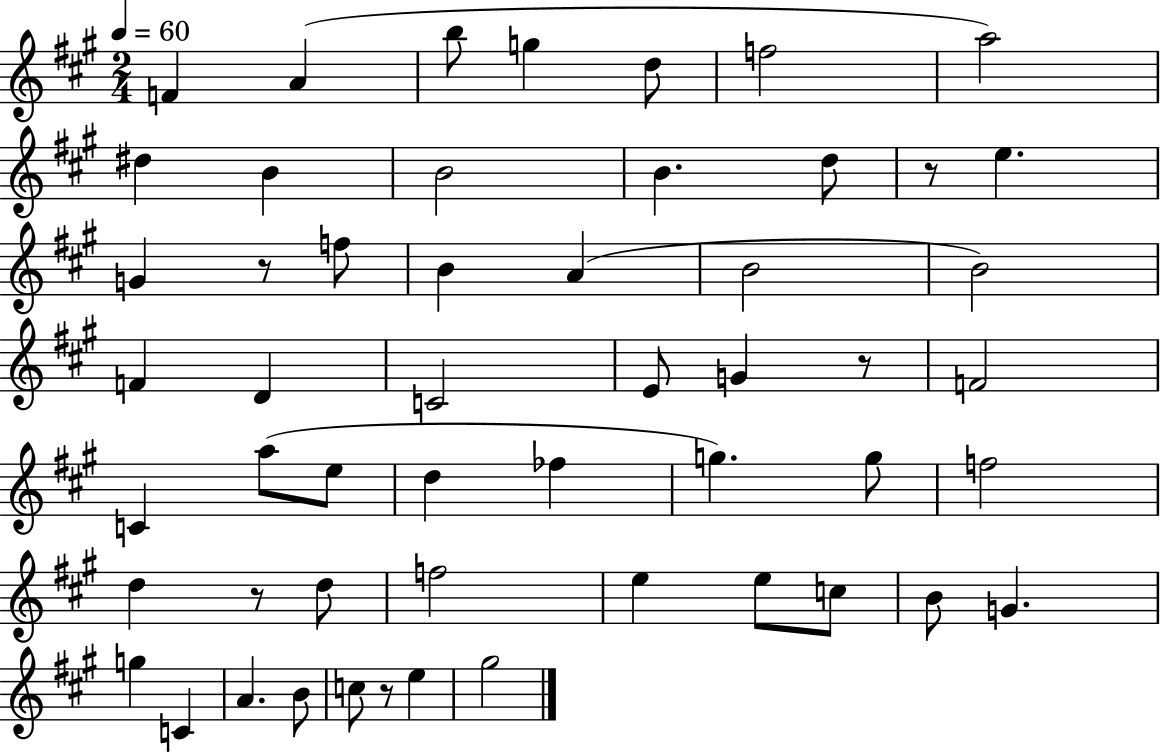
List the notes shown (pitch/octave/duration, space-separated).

F4/q A4/q B5/e G5/q D5/e F5/h A5/h D#5/q B4/q B4/h B4/q. D5/e R/e E5/q. G4/q R/e F5/e B4/q A4/q B4/h B4/h F4/q D4/q C4/h E4/e G4/q R/e F4/h C4/q A5/e E5/e D5/q Fb5/q G5/q. G5/e F5/h D5/q R/e D5/e F5/h E5/q E5/e C5/e B4/e G4/q. G5/q C4/q A4/q. B4/e C5/e R/e E5/q G#5/h